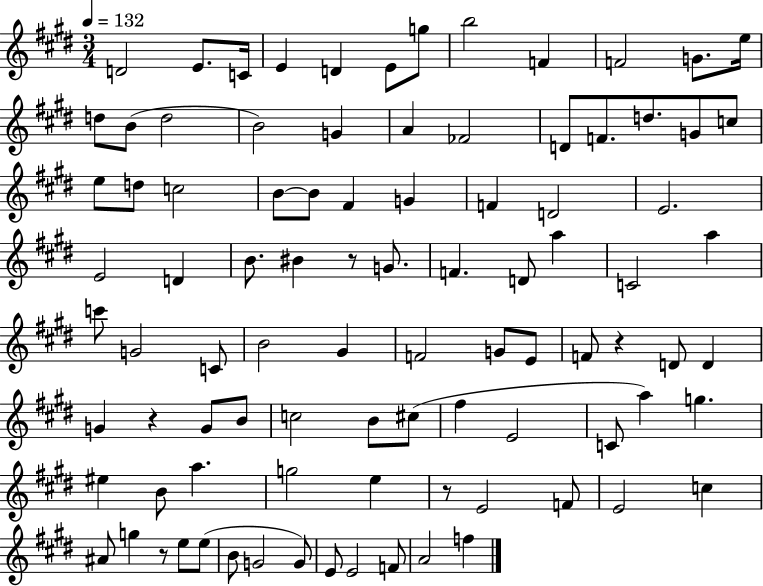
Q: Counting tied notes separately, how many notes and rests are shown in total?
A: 92